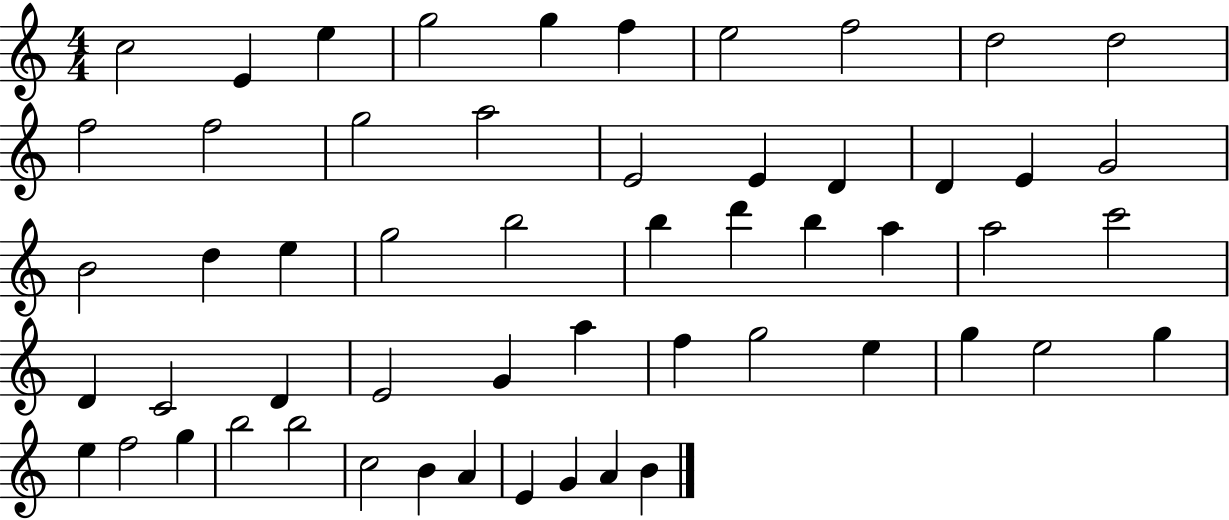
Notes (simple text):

C5/h E4/q E5/q G5/h G5/q F5/q E5/h F5/h D5/h D5/h F5/h F5/h G5/h A5/h E4/h E4/q D4/q D4/q E4/q G4/h B4/h D5/q E5/q G5/h B5/h B5/q D6/q B5/q A5/q A5/h C6/h D4/q C4/h D4/q E4/h G4/q A5/q F5/q G5/h E5/q G5/q E5/h G5/q E5/q F5/h G5/q B5/h B5/h C5/h B4/q A4/q E4/q G4/q A4/q B4/q